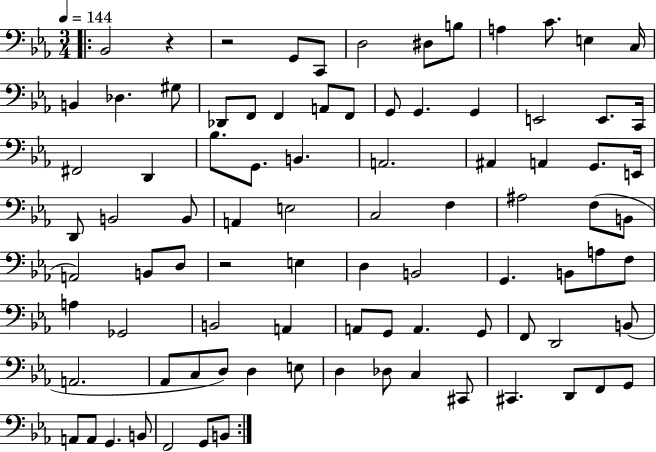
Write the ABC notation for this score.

X:1
T:
M:3/4
L:1/8
Q:1/4=144
K:Eb clef=bass
|: B,,4 z2 | z4 G,, C,, | D,4 ^D, =B, | =A,2 C3/2 =E,2 C,/2 |
=B,,2 _D,3 ^G, | _D,, F,, F,,2 =A,, F,, | G,, G,,3 G,,2 | =E,,4 =E,,3/2 C,,/2 |
^F,,4 D,,2 | B,3/2 G,,3/2 =B,,3 | =A,,6 | ^A,,2 =A,,2 G,,3/2 =E,,/2 |
D,, =B,,4 =B,, | =A,,2 =E,4 | C,4 F,2 | ^A,4 (F, =B,, |
=A,,4) =B,, D, | z4 =E,2 | D,2 =B,,4 | G,,3 =B,, =A, F, |
=A,2 _G,,4 | =B,,4 =A,,2 | =A,, G,, =A,,3 G,, | F,, D,,4 (=B,, |
=A,,6 | A,, C, D,) D,2 =E, | D,2 _D, C,2 ^C,, | ^C,,3 D,, F,, G,, |
=A,, =A,, G,,3 =B,, | F,,4 G,, =B,, :|